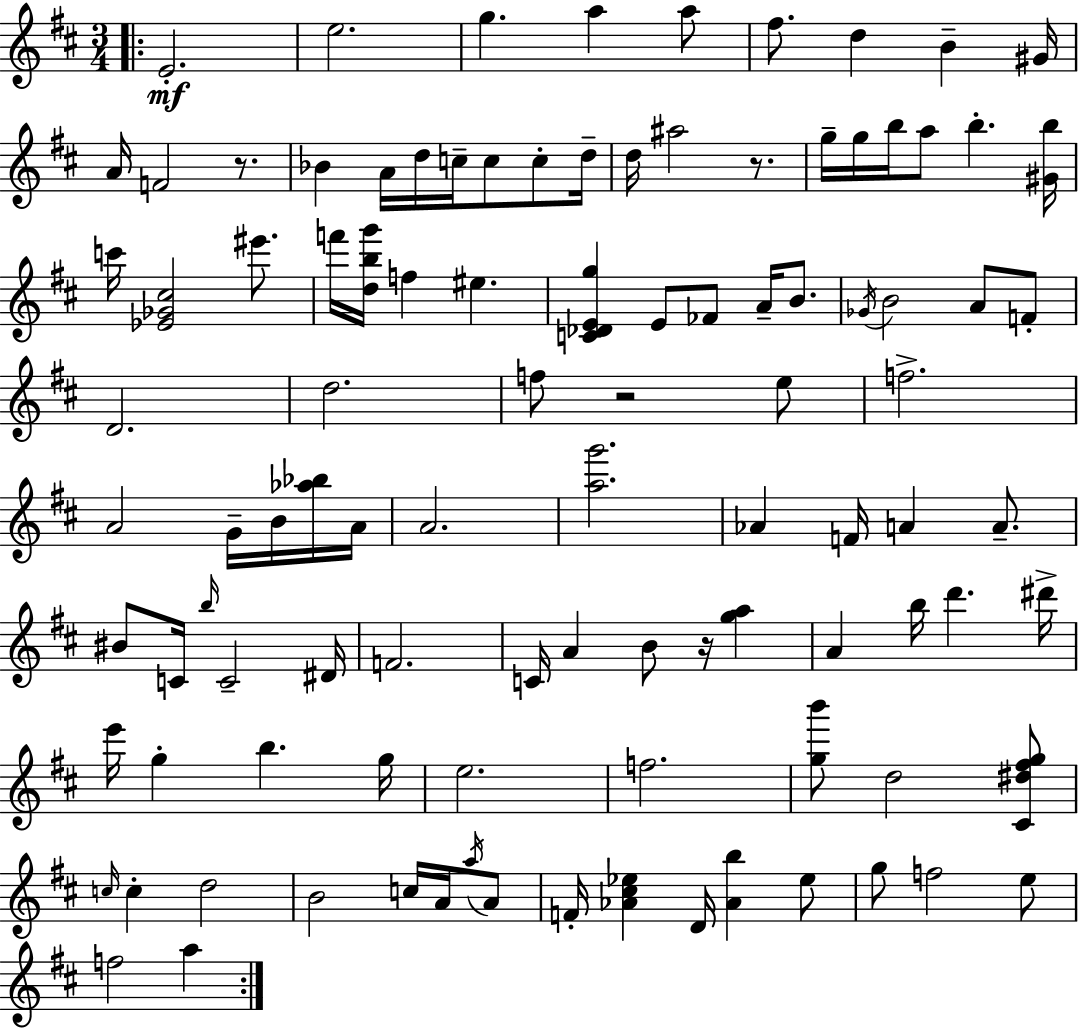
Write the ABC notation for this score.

X:1
T:
M:3/4
L:1/8
K:D
|: !mf!.E6 | e6 | g3 a2 a | f3/2 d2 !tenuto!B2 ^G/2 |
A/2 =F4 z3/2 | _B2 A/2 d/2 !tenuto!=c/2 =c .=c !tenuto!d/2 | d/2 ^a4 z3/2 | !tenuto!g/2 g/2 b/2 a .b3 [^Gb]/2 |
=c'/2 [_E_G^c]4 ^e'3/2 | =f'/2 [dbg']/2 =f2 ^e3 | [=C_DEg]2 E _F !tenuto!A/2 B3/2 | {/_G/2} B4 A .=F |
D6 | d6 | =f z4 e | !accent!=f6 |
A4 !tenuto!G/2 B/2 [_a_b]/2 =A/2 | A6 | [ag']6 | _A2 =F/2 =A2 !tenuto!=A3/2 |
^B =C/2 {=b/2} !tenuto!=C4 ^D/2 | =F6 | =C/2 A2 B z/2 [ga]2 | A2 b/2 d'3 !accent!^d'/2 |
e'/2 .g2 b3 g/2 | e6 | =f6 | [gb'] d4 [C^dfg] |
{=c/2} .=c2 d4 | B4 =c/2 A/2 {/a/2} A | .=F/2 [_Ac_e]2 D/2 [_Ab]2 _e | g =f4 e |
=f4 a2 :|